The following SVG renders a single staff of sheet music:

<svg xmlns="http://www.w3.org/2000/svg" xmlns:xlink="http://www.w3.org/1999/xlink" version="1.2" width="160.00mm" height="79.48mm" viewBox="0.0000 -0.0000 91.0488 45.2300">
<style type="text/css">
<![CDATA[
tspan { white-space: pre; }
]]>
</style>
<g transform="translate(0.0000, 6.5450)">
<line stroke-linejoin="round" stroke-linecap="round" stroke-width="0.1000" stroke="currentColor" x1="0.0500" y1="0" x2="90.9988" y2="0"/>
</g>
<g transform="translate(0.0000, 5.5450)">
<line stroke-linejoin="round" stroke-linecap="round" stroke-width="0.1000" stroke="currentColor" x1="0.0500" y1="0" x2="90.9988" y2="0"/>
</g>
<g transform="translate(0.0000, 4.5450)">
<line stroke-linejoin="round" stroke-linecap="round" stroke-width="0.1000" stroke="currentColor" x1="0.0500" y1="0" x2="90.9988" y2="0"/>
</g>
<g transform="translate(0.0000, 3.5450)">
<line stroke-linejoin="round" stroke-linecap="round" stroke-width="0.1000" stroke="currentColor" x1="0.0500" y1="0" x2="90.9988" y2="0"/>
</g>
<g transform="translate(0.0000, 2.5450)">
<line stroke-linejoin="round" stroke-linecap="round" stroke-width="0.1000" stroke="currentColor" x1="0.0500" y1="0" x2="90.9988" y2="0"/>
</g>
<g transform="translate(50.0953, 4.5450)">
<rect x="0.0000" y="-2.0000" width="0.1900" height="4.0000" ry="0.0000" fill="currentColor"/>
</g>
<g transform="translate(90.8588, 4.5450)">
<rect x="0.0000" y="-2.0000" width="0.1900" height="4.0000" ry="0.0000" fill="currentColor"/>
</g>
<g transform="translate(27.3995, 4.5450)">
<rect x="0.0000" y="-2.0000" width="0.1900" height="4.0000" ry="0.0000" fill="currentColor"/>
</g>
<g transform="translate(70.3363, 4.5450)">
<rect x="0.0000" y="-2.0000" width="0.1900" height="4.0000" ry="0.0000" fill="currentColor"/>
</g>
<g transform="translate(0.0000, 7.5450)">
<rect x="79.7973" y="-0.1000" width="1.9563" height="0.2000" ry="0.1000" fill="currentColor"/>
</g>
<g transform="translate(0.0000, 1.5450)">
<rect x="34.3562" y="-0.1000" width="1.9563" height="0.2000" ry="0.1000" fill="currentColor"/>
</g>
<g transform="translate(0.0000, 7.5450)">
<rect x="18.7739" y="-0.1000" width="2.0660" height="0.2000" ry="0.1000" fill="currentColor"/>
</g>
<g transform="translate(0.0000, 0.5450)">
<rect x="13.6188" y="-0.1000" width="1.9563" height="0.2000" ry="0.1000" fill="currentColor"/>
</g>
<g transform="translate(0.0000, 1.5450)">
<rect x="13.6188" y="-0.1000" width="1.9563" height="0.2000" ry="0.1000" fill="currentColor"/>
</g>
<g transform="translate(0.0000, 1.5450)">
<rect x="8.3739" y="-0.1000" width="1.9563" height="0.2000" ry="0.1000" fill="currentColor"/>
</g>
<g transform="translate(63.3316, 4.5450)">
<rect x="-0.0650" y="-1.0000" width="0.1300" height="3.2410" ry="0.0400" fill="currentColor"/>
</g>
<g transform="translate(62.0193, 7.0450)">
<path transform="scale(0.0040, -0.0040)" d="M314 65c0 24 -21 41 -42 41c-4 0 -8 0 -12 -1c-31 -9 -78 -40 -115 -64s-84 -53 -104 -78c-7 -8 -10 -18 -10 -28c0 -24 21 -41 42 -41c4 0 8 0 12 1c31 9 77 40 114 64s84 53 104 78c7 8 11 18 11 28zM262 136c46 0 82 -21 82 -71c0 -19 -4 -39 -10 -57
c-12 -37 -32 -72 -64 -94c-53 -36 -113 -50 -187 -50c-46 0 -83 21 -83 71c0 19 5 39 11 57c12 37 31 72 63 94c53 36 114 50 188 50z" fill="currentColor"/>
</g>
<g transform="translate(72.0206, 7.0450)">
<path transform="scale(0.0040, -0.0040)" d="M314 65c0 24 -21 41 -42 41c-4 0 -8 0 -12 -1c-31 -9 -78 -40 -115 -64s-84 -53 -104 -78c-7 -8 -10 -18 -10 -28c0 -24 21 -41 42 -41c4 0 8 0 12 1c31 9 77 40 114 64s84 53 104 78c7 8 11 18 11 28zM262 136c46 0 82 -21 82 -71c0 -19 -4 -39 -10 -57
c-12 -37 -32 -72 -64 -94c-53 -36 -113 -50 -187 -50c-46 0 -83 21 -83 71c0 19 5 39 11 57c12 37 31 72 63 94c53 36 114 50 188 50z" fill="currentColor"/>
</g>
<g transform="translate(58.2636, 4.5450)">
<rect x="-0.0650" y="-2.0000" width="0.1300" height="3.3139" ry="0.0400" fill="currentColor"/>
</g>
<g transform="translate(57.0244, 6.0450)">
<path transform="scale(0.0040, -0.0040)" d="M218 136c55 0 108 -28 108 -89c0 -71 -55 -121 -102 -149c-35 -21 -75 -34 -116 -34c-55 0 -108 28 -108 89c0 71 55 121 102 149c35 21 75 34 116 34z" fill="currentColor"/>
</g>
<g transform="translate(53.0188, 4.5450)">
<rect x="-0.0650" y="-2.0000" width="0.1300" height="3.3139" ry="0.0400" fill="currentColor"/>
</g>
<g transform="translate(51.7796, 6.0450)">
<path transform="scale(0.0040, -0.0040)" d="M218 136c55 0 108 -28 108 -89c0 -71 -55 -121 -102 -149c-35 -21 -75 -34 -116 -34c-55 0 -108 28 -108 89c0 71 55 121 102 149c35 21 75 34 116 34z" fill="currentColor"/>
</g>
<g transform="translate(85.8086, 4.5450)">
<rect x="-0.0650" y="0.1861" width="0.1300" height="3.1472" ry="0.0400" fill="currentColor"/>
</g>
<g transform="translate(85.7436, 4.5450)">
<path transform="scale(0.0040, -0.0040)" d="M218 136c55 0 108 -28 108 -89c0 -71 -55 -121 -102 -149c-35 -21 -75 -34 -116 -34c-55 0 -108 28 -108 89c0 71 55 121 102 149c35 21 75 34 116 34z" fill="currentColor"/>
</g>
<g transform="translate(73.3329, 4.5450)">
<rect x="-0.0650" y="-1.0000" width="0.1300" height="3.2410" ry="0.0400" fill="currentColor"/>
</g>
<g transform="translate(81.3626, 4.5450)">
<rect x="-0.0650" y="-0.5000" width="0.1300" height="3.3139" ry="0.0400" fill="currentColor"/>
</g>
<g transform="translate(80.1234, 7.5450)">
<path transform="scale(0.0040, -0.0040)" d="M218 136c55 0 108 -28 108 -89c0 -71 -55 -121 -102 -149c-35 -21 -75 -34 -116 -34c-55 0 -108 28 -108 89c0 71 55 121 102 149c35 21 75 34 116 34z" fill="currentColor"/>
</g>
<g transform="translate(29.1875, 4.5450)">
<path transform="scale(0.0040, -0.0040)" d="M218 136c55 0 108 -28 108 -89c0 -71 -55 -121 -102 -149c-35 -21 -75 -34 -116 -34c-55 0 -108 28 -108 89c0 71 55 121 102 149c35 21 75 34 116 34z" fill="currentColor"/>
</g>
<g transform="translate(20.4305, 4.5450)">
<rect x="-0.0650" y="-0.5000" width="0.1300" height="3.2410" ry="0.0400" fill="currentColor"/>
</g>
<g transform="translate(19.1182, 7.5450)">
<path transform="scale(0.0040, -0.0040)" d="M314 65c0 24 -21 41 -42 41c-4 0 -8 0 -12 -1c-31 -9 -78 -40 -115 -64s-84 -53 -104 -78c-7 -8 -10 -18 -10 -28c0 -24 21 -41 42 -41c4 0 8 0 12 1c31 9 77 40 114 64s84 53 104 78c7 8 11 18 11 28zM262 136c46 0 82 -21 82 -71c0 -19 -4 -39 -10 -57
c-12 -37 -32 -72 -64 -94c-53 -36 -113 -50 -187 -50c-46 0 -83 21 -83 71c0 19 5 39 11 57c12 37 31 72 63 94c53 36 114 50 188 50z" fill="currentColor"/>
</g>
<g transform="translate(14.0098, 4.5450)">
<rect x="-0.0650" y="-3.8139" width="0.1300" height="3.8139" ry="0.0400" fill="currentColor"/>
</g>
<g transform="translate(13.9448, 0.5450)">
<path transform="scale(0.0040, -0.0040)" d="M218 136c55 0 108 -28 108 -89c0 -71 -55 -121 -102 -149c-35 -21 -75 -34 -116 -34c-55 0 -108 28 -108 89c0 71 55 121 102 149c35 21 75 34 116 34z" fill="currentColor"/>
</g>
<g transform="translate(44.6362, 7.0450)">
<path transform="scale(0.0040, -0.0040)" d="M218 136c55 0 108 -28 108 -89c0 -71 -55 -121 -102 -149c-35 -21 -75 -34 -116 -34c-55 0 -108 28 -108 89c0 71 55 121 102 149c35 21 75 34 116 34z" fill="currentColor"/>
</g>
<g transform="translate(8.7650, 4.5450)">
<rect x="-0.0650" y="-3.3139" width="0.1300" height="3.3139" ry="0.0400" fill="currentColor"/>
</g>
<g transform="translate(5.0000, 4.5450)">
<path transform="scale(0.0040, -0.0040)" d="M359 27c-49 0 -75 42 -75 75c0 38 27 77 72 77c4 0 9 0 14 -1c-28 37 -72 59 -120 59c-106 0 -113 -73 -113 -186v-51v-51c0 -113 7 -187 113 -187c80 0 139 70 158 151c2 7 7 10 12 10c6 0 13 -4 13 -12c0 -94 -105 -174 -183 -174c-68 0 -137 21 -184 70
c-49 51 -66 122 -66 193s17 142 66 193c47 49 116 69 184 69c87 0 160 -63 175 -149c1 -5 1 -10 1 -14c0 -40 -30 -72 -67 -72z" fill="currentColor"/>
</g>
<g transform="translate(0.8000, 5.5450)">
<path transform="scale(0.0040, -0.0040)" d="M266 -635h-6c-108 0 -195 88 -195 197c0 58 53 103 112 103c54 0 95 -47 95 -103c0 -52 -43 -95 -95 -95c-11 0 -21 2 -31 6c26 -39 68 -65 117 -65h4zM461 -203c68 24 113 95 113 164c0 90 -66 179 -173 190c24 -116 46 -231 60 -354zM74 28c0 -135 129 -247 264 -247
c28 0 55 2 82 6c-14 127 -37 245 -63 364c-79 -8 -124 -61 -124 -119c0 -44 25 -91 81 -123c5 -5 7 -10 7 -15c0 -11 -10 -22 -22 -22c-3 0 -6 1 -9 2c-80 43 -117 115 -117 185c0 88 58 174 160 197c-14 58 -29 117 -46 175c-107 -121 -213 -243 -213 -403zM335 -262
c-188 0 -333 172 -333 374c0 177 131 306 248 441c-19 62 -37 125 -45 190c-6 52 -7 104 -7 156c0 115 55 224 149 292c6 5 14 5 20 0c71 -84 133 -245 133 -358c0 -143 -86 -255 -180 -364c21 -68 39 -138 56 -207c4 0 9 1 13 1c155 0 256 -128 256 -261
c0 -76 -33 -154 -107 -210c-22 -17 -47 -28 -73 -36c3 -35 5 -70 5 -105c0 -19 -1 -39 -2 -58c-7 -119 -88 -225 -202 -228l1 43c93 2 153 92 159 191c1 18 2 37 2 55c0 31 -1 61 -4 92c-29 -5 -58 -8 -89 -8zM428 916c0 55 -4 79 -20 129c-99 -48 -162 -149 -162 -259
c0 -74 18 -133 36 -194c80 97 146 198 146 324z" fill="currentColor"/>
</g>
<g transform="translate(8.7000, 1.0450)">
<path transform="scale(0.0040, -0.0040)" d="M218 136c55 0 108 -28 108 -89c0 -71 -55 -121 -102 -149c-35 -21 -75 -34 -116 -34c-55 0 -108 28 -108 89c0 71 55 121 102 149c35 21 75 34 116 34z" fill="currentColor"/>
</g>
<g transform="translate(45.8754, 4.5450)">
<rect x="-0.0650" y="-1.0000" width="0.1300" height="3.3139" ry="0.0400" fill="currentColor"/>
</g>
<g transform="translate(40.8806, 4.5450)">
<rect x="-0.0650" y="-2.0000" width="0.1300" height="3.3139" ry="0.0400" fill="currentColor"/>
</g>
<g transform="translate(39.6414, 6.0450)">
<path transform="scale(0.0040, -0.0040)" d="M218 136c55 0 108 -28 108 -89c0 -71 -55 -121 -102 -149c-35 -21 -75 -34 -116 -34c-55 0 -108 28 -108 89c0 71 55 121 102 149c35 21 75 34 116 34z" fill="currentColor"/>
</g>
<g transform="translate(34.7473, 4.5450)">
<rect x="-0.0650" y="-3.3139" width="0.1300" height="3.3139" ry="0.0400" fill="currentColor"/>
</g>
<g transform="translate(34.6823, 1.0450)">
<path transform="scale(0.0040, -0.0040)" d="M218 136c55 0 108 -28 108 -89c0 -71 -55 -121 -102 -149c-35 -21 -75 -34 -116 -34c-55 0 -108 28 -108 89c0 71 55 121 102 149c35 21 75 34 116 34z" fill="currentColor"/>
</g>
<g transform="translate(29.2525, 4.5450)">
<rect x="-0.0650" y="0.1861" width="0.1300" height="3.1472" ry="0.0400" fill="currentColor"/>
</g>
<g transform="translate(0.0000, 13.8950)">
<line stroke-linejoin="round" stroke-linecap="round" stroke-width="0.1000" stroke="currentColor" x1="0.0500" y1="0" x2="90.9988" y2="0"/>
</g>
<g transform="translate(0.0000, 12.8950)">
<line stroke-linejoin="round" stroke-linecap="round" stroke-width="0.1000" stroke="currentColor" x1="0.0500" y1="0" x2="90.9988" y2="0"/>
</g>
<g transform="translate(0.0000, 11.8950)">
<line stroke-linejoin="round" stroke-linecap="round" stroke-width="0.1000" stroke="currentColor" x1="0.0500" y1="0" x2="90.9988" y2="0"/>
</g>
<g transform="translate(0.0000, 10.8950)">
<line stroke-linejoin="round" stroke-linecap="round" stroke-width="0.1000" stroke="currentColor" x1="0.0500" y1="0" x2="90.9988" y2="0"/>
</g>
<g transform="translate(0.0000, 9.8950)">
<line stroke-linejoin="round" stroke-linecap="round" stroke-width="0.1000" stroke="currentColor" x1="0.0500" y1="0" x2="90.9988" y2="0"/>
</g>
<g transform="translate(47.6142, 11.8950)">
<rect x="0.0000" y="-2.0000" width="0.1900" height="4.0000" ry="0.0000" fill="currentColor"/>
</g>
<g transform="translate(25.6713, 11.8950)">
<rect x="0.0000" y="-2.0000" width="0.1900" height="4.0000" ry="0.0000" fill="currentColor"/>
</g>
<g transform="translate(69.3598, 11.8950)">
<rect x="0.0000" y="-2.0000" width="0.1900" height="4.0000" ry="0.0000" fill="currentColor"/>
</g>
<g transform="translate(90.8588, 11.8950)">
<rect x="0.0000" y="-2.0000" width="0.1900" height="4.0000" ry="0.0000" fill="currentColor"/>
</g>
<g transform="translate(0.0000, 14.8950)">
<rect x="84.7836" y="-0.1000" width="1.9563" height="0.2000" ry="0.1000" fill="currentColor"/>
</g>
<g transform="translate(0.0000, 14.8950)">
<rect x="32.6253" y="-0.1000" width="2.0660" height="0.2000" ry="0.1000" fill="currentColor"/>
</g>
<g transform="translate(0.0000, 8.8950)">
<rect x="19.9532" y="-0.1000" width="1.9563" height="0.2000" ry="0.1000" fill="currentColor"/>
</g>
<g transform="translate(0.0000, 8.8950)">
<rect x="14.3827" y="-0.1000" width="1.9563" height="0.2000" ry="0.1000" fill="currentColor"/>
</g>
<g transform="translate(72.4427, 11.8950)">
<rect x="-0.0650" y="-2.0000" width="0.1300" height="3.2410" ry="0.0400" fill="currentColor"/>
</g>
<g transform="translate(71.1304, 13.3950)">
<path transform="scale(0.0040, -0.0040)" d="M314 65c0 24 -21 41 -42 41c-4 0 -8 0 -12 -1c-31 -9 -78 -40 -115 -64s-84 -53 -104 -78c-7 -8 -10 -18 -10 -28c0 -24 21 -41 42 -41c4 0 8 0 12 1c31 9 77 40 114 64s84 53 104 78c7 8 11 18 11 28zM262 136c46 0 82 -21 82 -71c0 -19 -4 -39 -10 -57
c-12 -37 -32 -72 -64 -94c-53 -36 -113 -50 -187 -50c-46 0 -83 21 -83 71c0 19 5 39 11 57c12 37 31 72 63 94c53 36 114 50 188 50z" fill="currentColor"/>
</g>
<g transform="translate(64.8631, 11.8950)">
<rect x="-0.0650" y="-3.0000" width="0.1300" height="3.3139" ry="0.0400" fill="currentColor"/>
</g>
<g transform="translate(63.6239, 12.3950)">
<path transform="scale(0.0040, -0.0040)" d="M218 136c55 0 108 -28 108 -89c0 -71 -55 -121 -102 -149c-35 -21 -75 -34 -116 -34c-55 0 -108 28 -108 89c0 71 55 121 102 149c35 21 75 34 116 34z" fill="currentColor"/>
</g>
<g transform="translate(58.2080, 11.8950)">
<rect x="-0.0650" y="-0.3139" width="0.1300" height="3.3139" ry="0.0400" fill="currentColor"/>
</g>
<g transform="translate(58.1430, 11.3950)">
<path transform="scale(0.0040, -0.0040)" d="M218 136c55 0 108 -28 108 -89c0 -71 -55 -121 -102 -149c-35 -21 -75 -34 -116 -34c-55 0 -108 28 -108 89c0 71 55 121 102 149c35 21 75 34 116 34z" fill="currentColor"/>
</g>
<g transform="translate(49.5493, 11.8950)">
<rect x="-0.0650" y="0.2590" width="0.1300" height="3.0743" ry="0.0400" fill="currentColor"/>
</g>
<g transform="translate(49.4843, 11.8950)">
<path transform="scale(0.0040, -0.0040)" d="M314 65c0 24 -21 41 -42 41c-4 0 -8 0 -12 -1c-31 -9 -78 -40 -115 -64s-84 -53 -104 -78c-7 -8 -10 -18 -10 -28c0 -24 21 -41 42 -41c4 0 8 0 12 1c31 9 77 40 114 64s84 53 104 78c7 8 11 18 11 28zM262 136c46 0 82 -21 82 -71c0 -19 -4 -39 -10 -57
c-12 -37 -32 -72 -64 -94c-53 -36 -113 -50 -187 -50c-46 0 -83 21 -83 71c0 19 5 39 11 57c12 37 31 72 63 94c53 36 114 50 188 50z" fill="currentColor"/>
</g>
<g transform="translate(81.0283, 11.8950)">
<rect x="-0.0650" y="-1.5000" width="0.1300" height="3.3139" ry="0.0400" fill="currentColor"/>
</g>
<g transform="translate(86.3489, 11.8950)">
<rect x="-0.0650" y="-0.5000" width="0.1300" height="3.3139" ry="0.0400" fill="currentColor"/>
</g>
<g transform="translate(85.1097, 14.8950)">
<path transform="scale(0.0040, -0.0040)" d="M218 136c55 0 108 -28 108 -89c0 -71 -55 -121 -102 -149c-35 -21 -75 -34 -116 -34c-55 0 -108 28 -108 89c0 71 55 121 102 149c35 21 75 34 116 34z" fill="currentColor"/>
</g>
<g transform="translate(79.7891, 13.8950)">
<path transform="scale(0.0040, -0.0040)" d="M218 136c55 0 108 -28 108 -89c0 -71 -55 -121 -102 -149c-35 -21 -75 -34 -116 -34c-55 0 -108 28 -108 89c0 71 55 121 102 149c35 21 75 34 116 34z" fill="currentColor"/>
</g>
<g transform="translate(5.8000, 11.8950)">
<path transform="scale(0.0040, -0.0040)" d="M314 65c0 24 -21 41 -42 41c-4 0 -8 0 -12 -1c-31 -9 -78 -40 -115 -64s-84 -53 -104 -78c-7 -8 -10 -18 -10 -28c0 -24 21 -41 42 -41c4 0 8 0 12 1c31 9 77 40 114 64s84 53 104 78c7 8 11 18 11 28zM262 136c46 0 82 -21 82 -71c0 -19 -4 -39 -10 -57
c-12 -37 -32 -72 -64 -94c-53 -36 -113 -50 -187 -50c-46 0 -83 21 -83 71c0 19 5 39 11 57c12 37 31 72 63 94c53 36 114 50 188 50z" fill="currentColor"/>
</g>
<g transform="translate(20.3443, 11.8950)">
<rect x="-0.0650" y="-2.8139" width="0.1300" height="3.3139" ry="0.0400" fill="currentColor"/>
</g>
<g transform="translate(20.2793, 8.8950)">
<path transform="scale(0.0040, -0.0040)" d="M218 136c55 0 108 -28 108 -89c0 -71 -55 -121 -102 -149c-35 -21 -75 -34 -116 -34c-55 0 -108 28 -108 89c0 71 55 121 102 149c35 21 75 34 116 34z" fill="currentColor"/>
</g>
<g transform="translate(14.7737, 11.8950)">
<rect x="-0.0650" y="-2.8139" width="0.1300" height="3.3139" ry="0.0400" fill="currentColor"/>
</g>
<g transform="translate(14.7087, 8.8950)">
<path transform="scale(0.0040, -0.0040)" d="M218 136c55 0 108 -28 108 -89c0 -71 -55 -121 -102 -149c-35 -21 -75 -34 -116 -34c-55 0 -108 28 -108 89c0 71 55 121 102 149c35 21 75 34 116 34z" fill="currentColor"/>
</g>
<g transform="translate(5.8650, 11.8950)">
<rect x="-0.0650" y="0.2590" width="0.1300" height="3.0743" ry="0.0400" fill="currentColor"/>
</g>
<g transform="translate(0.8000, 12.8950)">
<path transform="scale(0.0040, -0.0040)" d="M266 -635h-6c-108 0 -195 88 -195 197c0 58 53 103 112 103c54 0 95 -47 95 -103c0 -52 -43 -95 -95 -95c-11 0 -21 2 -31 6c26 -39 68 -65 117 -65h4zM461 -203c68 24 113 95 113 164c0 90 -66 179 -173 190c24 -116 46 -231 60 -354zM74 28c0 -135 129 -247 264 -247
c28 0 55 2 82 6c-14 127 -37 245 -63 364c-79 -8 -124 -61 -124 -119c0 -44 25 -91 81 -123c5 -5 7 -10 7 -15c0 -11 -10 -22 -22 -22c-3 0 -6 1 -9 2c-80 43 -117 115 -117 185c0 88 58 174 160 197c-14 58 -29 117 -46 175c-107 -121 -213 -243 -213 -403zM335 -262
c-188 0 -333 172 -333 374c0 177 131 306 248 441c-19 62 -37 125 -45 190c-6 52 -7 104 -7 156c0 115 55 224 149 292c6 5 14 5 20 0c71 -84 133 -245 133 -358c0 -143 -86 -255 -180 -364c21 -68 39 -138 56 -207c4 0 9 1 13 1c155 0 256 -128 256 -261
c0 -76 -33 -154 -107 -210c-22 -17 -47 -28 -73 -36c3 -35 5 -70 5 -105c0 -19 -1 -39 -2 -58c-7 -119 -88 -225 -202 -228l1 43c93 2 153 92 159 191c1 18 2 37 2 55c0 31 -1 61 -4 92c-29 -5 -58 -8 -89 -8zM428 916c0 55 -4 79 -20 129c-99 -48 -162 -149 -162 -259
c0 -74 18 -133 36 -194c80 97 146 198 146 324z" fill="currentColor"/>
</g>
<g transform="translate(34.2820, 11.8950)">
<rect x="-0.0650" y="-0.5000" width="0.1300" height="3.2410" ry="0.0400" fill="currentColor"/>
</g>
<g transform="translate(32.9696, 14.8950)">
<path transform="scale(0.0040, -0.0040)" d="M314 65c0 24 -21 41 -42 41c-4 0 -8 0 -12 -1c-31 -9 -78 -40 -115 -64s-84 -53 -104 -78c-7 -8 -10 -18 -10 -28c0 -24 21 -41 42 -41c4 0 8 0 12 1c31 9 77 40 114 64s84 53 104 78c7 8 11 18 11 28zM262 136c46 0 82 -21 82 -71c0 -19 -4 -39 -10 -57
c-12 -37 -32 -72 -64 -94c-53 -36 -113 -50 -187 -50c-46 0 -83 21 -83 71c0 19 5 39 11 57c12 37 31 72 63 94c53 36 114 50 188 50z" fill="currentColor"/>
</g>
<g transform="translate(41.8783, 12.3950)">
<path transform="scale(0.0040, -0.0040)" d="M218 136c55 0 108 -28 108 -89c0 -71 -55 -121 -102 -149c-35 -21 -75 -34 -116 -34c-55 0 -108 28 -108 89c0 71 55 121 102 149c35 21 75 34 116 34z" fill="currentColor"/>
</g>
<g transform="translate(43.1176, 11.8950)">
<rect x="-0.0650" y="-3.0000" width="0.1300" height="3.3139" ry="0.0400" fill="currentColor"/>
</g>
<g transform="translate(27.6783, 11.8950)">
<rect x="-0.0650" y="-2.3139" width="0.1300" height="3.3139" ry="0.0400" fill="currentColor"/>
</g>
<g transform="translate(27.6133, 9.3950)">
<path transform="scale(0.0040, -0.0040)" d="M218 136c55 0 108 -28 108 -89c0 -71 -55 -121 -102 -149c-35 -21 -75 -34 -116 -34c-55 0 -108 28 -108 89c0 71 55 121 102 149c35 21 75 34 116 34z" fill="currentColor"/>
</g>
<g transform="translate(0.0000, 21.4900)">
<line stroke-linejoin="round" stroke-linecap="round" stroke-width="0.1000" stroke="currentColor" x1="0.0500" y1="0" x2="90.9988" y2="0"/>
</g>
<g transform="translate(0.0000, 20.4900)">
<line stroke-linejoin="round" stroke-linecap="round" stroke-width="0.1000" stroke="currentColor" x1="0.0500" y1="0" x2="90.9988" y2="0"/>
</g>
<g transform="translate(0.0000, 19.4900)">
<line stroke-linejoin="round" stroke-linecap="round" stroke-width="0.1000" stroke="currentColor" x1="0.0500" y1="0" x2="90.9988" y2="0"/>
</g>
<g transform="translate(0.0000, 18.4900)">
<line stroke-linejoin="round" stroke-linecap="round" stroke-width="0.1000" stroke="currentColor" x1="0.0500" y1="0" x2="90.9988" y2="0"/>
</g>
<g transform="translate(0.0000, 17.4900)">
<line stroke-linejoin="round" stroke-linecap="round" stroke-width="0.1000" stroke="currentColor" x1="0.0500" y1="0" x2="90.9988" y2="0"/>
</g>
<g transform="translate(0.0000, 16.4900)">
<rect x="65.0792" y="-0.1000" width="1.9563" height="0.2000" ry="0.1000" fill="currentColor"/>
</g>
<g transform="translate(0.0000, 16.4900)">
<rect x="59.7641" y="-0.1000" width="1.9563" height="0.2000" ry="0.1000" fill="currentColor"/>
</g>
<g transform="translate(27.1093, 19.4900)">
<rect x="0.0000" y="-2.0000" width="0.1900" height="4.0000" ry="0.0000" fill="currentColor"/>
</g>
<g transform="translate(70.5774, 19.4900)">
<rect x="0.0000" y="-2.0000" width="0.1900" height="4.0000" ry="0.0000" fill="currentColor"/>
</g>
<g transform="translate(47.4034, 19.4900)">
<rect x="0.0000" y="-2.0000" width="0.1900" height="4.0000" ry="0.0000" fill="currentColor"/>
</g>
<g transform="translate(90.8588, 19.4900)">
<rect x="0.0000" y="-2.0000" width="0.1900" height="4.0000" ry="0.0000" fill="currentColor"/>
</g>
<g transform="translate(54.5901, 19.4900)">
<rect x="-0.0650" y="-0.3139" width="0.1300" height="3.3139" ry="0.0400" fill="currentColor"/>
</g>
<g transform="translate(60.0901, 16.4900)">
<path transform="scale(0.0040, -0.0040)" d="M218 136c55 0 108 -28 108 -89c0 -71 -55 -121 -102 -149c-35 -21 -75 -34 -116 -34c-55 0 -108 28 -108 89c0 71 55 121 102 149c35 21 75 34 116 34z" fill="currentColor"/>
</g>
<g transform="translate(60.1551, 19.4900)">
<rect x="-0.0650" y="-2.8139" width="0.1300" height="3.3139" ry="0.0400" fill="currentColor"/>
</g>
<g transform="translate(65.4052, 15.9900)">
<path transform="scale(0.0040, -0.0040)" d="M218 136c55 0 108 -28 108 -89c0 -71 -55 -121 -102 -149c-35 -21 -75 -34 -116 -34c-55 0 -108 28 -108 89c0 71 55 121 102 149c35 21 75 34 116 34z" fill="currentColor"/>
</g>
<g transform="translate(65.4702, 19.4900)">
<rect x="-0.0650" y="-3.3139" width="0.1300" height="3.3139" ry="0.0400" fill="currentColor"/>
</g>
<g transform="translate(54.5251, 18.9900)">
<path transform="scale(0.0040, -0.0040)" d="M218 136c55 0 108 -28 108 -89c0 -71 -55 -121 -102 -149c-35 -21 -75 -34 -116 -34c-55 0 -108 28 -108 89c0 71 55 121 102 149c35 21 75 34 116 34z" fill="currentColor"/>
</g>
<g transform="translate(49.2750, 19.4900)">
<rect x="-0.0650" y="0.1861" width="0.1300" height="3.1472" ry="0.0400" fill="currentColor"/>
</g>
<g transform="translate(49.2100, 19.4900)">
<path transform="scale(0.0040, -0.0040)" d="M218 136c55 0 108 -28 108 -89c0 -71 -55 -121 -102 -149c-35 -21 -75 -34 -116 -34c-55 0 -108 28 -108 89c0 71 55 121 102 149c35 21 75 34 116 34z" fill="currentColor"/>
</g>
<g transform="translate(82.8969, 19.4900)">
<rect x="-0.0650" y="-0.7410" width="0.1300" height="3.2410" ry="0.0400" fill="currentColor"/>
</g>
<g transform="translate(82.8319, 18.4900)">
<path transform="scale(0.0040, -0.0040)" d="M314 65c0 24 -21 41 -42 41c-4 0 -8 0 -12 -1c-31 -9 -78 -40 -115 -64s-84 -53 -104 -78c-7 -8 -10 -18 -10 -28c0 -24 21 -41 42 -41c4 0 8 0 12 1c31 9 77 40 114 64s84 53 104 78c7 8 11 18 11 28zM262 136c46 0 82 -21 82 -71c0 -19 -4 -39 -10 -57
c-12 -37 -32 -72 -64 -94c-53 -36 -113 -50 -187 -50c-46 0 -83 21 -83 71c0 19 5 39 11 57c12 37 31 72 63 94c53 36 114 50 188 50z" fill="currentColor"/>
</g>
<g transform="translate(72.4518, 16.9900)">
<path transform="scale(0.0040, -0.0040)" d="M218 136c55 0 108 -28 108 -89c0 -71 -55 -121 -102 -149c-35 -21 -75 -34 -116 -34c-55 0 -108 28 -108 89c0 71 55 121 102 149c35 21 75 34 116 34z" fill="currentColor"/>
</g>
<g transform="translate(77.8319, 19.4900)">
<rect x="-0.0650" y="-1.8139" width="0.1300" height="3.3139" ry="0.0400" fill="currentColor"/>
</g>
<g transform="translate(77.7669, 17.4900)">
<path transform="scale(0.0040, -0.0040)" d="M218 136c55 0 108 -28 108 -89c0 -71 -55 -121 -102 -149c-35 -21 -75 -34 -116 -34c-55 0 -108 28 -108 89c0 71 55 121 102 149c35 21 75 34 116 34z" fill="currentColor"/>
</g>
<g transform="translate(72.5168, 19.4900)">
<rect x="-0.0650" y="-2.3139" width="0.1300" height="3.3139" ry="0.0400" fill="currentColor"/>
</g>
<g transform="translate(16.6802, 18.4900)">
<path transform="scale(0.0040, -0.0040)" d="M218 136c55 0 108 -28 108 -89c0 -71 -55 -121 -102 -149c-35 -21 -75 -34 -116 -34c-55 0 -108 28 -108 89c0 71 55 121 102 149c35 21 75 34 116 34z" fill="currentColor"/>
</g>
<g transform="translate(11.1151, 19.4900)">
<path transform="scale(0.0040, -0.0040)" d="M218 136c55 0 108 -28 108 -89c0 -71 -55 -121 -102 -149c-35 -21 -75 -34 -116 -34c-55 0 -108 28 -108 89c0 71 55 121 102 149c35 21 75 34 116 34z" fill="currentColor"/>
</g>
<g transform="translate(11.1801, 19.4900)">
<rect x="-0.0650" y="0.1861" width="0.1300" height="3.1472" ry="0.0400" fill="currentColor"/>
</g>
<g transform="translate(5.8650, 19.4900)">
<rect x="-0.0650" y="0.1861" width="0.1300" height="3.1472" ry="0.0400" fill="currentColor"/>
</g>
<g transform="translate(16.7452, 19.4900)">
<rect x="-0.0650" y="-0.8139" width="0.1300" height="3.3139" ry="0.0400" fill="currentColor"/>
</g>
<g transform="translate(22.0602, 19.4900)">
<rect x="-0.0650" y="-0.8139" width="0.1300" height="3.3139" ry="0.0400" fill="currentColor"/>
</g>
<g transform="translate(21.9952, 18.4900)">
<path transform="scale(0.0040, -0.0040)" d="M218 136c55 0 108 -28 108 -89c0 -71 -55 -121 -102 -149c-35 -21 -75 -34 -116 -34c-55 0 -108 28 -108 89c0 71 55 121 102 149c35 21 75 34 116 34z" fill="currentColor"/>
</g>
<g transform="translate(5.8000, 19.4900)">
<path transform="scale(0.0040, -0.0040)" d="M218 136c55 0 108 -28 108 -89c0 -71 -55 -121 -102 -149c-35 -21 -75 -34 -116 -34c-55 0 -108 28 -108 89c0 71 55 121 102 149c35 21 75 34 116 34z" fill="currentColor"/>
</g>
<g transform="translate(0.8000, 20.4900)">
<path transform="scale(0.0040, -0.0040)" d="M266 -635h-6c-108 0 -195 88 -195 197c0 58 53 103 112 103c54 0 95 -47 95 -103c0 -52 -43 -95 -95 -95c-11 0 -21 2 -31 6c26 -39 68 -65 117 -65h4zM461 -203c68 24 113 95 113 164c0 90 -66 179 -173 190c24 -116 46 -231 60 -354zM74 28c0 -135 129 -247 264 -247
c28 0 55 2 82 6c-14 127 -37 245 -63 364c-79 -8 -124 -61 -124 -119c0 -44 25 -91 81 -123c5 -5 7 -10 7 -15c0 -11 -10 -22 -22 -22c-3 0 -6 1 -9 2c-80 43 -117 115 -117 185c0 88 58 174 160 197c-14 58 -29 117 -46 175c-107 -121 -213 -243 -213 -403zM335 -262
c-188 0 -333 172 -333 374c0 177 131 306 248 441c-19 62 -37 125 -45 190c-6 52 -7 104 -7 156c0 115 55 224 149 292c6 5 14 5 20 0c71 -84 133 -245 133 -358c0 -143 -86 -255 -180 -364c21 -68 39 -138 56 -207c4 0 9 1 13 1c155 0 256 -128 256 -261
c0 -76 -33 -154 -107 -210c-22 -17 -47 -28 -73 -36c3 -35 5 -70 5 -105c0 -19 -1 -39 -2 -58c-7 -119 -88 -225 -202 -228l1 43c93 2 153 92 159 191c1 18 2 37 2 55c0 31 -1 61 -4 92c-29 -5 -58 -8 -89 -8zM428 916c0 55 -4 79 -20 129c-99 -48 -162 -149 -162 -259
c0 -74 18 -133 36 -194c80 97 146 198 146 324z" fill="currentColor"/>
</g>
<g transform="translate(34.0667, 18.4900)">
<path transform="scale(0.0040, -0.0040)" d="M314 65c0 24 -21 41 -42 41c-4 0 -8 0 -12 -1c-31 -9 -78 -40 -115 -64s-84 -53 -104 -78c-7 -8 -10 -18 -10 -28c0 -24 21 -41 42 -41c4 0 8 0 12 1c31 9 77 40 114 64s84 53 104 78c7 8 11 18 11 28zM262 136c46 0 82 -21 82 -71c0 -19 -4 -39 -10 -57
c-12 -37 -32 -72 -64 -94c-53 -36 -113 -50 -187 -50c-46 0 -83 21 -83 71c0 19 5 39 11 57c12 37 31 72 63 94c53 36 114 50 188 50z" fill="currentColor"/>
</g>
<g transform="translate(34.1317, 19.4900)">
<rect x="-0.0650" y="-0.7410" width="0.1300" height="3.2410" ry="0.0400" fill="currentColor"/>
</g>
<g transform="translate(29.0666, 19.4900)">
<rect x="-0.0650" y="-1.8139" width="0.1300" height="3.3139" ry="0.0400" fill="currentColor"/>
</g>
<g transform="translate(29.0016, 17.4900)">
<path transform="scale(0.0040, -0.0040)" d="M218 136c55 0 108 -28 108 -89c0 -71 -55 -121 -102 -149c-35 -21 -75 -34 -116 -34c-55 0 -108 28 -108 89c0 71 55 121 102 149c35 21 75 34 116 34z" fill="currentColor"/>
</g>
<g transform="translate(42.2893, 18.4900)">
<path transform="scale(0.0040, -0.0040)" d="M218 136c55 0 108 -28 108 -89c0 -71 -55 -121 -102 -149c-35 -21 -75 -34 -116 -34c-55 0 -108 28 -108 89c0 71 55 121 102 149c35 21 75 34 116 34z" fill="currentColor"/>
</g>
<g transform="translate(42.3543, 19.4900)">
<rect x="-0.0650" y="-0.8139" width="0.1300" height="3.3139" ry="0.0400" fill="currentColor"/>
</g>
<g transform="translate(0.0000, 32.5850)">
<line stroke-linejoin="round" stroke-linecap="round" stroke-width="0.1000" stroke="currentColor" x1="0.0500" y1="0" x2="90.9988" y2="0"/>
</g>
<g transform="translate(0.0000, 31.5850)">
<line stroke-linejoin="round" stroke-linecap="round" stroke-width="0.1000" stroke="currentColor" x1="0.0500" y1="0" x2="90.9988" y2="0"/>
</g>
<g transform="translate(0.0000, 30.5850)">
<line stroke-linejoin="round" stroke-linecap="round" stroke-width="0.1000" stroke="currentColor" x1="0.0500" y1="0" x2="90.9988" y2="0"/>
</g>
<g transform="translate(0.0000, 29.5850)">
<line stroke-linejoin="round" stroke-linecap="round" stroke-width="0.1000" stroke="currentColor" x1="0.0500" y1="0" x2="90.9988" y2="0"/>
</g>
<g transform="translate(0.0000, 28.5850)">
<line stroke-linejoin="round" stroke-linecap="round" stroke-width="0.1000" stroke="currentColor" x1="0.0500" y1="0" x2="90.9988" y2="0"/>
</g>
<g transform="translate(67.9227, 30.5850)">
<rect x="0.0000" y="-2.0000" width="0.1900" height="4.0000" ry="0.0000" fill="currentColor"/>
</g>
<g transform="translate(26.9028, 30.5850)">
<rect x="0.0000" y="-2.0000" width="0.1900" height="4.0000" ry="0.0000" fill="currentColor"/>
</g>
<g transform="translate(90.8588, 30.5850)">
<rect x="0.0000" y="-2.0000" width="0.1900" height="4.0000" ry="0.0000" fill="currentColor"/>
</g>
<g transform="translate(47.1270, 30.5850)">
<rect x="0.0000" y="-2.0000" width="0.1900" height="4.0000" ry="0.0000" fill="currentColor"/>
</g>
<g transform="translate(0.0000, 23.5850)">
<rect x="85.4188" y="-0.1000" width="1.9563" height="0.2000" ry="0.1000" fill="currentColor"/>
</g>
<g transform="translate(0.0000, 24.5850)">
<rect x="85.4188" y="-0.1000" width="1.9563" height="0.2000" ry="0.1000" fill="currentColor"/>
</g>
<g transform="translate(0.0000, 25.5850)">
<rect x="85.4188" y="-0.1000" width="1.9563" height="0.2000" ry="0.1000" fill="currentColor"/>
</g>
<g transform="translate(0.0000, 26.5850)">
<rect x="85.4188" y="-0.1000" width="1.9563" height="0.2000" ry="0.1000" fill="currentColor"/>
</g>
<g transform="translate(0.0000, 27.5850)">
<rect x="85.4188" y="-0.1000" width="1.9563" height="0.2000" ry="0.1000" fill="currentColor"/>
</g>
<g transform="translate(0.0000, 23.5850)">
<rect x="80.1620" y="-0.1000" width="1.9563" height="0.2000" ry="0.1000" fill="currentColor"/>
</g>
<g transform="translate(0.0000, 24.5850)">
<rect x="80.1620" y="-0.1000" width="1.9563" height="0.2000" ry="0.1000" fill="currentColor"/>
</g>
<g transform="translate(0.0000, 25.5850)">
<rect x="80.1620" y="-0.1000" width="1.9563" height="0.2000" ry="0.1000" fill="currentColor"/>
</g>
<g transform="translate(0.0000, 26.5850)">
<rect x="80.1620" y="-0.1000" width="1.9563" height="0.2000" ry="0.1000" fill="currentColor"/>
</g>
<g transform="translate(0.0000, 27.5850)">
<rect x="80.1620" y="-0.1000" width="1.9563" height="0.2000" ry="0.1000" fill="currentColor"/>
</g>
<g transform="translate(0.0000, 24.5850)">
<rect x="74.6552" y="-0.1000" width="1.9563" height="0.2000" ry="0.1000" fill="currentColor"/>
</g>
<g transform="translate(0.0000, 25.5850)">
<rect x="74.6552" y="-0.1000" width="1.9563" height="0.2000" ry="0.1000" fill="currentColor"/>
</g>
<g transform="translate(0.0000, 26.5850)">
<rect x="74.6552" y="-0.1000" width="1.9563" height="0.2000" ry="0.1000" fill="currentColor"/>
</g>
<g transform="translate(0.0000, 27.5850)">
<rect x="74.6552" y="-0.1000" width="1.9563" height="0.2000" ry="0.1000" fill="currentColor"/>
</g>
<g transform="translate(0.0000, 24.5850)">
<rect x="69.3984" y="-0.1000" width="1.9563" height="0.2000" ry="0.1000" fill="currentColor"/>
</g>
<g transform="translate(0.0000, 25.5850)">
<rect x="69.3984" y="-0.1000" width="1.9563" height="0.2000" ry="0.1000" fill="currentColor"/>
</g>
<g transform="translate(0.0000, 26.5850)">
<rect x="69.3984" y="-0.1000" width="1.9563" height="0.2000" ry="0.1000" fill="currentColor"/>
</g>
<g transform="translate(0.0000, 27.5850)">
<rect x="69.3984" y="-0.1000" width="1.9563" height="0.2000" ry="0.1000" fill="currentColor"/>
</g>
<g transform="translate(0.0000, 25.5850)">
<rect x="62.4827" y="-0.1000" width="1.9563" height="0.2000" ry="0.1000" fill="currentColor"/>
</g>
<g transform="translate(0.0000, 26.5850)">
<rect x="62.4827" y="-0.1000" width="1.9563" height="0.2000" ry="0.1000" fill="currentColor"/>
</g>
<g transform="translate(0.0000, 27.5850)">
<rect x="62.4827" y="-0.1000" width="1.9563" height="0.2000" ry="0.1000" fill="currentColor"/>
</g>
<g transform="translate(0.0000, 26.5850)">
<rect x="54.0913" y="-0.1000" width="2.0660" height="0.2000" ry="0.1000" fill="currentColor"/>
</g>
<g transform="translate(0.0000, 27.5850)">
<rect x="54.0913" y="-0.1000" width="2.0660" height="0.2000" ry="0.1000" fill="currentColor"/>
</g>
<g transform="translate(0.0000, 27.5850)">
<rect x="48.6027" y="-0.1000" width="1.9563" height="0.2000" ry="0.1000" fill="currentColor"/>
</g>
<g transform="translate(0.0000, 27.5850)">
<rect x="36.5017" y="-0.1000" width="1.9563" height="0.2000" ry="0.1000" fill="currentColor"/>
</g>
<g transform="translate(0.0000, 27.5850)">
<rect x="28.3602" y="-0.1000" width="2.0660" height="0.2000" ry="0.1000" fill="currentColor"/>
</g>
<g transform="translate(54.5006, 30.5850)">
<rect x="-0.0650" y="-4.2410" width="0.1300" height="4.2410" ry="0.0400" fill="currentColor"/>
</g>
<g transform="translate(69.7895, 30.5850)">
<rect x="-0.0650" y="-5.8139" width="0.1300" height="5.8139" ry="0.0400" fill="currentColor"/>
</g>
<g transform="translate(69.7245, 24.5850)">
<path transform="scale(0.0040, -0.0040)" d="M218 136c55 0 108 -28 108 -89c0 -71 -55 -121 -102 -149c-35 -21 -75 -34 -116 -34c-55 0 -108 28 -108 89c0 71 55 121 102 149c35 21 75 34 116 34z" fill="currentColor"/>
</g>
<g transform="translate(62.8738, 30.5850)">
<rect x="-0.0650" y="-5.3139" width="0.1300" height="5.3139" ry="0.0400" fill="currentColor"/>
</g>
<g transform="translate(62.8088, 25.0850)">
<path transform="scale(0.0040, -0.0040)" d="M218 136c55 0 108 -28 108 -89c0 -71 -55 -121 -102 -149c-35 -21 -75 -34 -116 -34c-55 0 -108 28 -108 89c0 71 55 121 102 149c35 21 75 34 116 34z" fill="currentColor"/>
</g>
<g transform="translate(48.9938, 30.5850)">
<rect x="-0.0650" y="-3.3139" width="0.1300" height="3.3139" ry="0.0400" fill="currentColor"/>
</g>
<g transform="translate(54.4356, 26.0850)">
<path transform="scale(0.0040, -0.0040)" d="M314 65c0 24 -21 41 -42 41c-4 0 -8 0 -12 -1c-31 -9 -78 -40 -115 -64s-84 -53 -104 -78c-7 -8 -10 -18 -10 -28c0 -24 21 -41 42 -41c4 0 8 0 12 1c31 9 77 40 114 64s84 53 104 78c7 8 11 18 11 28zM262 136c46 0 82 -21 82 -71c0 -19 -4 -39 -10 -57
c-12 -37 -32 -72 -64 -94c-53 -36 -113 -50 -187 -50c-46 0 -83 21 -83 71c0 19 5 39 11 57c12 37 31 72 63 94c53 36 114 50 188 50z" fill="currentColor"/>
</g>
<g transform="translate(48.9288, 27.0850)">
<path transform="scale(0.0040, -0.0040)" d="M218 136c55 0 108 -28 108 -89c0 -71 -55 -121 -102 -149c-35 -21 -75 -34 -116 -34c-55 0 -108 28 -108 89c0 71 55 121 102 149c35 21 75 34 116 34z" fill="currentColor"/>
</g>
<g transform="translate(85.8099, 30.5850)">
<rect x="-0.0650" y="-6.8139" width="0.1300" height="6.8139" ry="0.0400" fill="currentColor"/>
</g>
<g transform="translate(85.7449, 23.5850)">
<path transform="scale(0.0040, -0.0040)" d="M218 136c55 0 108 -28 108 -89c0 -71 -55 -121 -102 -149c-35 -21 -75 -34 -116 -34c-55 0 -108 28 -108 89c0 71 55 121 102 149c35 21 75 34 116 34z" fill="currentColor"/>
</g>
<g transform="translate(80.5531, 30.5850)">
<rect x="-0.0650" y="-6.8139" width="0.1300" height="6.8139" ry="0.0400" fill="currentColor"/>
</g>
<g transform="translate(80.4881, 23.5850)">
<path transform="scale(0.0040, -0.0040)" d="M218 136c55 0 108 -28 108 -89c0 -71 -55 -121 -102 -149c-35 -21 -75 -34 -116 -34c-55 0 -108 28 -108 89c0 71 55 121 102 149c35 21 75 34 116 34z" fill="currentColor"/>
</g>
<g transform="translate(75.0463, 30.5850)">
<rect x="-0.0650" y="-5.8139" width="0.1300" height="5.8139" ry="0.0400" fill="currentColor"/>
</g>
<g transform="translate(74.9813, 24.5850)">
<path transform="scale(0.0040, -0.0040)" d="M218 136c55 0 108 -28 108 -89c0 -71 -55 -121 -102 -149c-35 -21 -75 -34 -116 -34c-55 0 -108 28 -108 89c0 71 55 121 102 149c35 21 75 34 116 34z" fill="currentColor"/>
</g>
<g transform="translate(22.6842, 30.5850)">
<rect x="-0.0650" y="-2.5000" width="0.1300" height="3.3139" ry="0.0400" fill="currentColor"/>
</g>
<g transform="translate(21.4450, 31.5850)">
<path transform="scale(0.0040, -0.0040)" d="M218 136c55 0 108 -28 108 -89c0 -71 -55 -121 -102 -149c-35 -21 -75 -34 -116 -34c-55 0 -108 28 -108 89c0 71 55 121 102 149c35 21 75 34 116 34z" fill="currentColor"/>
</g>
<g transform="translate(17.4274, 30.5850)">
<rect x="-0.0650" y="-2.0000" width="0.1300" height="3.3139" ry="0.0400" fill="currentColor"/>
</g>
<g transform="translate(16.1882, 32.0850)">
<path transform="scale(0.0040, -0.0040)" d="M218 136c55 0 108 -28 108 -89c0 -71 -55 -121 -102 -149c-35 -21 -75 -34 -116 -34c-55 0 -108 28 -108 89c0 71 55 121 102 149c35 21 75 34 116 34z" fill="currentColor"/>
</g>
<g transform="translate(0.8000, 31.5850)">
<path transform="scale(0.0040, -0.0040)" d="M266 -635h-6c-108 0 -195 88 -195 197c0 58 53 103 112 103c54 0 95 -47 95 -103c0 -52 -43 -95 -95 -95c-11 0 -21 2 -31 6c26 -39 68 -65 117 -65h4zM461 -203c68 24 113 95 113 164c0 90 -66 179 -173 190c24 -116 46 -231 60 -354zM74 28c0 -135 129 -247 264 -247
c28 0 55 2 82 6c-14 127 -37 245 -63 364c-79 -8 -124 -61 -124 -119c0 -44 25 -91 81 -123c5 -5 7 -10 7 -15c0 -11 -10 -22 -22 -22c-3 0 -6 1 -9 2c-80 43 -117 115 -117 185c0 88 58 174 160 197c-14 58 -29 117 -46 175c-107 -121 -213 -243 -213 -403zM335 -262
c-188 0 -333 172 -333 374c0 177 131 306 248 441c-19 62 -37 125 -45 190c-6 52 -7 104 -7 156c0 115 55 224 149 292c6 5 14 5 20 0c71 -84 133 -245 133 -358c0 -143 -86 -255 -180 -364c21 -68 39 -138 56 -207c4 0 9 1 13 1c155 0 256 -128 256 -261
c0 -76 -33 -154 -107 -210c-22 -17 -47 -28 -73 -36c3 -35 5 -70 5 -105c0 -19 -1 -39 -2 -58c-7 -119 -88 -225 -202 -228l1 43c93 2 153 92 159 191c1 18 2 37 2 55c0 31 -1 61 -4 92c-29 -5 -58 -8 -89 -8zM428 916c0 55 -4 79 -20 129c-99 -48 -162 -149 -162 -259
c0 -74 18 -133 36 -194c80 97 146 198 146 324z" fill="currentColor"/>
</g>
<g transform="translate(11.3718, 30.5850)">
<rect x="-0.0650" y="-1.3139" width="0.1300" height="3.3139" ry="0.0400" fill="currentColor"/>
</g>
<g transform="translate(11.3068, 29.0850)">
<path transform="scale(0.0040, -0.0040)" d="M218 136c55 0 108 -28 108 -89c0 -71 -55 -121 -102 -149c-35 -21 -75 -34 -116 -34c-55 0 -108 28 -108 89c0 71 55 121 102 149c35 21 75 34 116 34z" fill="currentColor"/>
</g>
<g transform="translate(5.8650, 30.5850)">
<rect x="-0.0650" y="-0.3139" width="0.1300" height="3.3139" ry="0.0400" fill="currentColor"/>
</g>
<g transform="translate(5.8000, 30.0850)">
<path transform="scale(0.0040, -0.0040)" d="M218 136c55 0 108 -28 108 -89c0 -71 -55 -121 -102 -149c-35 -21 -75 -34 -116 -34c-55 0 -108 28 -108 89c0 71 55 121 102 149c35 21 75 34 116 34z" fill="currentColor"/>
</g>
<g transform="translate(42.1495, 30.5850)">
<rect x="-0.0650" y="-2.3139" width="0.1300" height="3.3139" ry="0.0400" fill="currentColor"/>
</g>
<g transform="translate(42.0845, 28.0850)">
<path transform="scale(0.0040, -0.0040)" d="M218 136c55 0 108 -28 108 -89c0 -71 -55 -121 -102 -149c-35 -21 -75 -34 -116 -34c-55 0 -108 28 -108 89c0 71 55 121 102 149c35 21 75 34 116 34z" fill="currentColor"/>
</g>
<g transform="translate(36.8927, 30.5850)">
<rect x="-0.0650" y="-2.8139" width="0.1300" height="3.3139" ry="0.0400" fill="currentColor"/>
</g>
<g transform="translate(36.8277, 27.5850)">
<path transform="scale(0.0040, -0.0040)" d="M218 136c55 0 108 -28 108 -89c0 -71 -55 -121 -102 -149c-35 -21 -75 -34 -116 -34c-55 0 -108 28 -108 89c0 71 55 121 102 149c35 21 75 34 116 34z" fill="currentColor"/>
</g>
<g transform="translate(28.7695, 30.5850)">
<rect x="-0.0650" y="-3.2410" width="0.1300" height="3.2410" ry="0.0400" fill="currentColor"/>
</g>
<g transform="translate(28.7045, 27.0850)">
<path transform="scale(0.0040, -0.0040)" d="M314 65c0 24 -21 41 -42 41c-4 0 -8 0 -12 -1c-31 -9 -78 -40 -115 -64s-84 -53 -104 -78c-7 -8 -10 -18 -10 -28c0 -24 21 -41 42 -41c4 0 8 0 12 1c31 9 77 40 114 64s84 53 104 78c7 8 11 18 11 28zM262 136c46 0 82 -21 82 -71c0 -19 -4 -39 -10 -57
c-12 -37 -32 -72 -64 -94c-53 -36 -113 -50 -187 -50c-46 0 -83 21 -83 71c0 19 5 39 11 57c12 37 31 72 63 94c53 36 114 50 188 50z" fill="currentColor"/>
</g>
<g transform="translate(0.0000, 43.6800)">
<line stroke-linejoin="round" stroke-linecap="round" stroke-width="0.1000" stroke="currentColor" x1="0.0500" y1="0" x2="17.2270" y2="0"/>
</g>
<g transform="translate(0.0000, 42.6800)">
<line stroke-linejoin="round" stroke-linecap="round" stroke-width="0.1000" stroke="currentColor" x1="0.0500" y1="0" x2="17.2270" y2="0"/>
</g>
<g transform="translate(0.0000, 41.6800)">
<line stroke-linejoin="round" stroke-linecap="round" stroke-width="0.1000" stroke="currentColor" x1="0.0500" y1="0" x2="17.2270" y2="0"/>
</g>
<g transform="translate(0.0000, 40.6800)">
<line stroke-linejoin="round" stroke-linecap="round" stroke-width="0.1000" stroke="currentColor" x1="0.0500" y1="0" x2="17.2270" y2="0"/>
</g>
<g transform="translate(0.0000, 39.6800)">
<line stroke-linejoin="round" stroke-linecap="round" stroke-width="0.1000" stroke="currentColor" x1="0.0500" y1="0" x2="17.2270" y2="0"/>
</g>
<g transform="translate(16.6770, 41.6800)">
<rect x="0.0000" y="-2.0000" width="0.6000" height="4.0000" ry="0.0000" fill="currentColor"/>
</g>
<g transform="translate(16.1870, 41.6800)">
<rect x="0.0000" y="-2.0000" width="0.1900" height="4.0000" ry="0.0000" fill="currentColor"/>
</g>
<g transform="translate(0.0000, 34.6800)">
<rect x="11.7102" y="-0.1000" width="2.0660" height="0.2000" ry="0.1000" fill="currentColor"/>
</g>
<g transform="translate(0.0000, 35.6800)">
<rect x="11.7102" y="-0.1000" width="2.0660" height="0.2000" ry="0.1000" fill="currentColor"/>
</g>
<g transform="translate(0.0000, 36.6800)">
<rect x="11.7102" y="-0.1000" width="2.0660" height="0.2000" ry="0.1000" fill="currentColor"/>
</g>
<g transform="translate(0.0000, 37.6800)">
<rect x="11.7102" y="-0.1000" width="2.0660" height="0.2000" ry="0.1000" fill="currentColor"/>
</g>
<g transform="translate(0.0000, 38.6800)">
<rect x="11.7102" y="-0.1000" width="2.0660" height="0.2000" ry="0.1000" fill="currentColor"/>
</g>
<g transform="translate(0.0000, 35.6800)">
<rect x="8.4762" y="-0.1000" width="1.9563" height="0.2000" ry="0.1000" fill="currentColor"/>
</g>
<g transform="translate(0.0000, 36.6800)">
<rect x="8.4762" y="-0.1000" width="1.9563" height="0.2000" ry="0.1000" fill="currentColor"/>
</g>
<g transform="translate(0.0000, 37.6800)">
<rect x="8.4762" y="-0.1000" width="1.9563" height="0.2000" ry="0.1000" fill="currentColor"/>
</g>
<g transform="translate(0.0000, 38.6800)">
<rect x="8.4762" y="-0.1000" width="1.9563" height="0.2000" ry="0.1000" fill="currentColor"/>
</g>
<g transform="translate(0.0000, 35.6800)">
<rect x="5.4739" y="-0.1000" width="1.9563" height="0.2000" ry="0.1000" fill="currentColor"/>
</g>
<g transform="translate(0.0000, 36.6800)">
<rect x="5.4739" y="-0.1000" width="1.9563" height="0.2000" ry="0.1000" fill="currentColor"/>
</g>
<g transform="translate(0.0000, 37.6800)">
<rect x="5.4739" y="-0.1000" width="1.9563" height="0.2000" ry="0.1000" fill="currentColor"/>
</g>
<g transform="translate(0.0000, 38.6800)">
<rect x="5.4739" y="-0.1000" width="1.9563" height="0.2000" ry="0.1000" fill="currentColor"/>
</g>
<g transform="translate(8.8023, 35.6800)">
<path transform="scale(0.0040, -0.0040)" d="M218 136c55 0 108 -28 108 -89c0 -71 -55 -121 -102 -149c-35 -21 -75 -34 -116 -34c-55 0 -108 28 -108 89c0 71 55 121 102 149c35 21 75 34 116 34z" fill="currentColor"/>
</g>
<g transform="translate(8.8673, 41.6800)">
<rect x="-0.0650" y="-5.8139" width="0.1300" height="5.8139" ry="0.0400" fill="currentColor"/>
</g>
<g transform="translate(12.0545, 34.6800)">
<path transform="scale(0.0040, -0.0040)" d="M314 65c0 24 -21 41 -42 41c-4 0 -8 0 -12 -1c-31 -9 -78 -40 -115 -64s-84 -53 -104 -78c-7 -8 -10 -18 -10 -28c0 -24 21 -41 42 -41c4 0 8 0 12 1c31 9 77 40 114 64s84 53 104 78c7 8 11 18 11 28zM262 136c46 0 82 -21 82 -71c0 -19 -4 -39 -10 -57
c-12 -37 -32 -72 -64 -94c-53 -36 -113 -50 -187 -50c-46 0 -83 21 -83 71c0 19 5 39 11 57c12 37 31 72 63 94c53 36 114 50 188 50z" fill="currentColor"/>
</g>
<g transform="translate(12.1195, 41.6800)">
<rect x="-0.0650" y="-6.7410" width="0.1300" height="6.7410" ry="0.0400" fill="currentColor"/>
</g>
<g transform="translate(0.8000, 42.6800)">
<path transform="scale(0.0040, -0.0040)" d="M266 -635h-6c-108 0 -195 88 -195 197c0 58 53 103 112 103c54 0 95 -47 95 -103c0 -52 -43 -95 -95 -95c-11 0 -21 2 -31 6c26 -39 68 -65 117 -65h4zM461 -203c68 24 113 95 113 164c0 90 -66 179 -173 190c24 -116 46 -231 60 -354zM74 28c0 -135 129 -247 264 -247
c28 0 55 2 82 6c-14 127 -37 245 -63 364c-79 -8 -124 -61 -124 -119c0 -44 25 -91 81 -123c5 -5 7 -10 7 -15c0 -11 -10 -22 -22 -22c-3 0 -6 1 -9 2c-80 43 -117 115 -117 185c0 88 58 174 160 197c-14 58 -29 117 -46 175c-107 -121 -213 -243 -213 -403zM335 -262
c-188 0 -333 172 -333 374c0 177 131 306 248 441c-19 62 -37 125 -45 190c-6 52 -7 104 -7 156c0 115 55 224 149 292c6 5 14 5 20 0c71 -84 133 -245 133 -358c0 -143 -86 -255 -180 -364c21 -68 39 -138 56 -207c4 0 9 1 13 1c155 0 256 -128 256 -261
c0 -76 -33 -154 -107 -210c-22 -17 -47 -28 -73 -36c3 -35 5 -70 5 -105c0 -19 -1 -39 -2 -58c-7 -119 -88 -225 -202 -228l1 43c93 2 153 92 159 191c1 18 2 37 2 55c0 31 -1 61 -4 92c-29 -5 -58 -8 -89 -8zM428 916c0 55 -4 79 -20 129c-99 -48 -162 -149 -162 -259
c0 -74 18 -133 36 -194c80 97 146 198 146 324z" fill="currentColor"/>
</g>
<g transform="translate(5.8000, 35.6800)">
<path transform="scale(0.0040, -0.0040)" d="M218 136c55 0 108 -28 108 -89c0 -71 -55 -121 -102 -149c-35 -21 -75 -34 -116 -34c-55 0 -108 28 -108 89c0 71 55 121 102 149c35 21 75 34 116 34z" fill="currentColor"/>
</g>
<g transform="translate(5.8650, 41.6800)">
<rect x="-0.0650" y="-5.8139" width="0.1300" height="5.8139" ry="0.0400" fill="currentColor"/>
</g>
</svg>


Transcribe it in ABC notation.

X:1
T:
M:C
L:1/8
K:C
b2 c'2 C4 | B2 b2 F2 D2 | F2 F2 D4 | D4 C2 B2 |
B4 a2 a2 | g2 C4 A2 | B4 c2 A2 | F4 E2 C2 |
B2 B2 d2 d2 | f2 d4 d2 | B2 c2 a2 b2 | g2 f2 d4 |
c2 e2 F2 G2 | b4 a2 g2 | b2 d'4 f'2 | g'2 g'2 b'2 b'2 |
g'2 g'2 b'4 |]